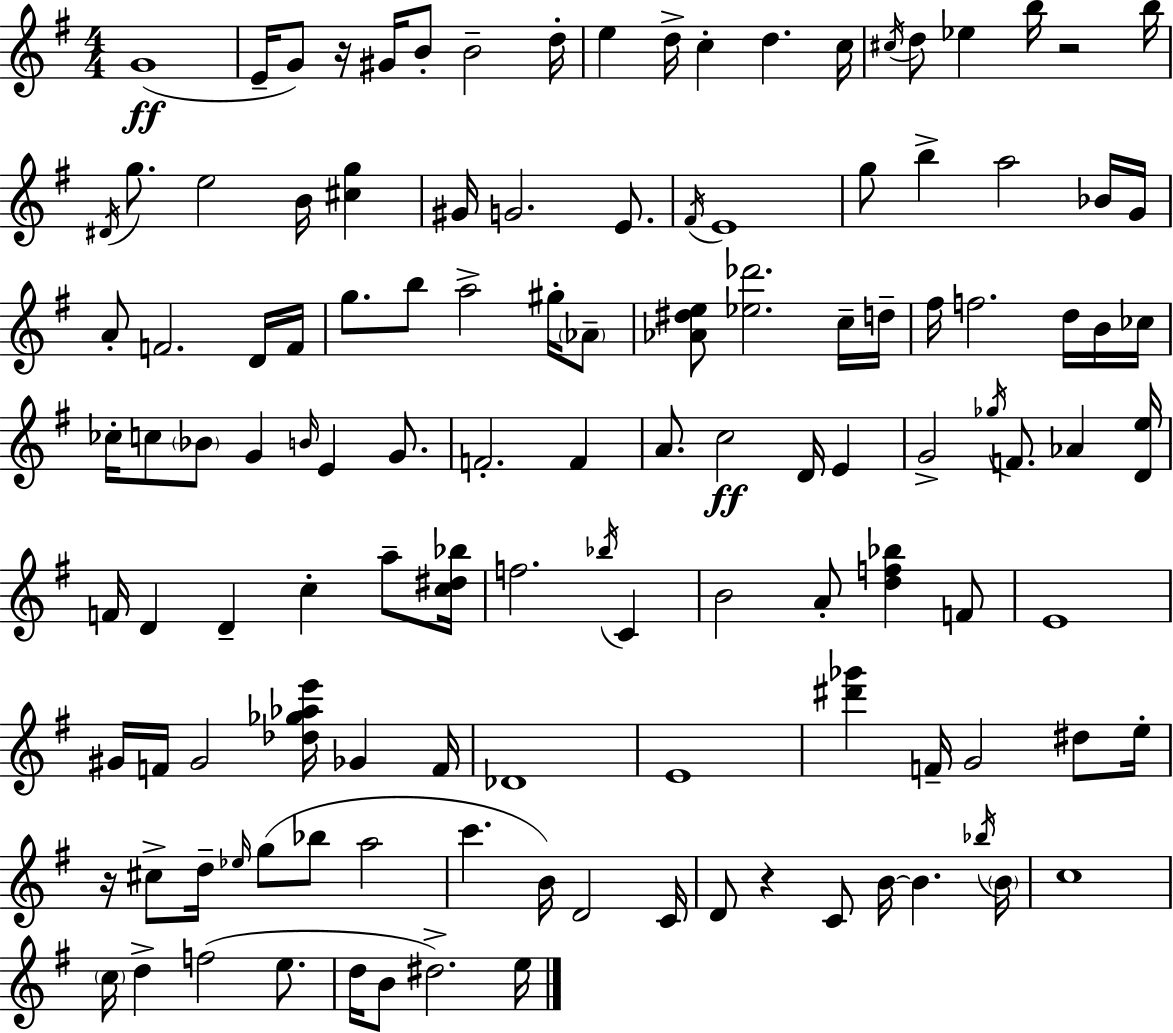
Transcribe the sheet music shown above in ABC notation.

X:1
T:
M:4/4
L:1/8
K:G
(!ff!G8 | !tenuto!E/2 G) z/2 ^G/2 .B !tenuto!B4 .d/2 | e2 !accent!d/2 .c2 d3 c/2 | {/^c/2} d _e2 b/2 z4 b/2 |
{/^D/2} g3/2 e4 B/2 [^cg]2 | ^G/2 =G6 E3/2 | {/F/2} E8 | g !accent!b2 a4 _B/2 G/2 |
.A =F6 D/2 =F/2 | g3/2 b !accent!a4 .^g/2 !tenuto!_A | [_A^de] [_e_d']6 !tenuto!c/2 !tenuto!=d/2 | f/2 =f6 d/2 B/2 _c/2 |
._c/2 =c _B G2 {=B/2} E2 G3/2 | .=F6 =F2 | A3/2 !ff!c4 D/2 E2 | !accent!G4 {/_g/2} =F3/2 _A2 [De]/2 |
=F/2 D2 !tenuto!D2 .c2 !tenuto!a [c^d_b]/2 | =f6 {/_b/2} C2 | B4 .A [d=f_b]2 =F | E8 |
^G/2 =F/2 ^G4 [_d_g_ae']/2 _G2 =F/2 | _D8 | E8 | [^d'_g']2 !tenuto!=F/2 =G4 ^d .e/2 |
z/2 !accent!^c !tenuto!d/2 {_e/2} (g _b a4 | c'3 B/2) D4 C/2 | D z2 C B/2- B3 {/_b/2} =B/2 | c8 |
c/2 !accent!d2 (=f4 e3/2 | d/2 B !accent!^d6) e/2 |]